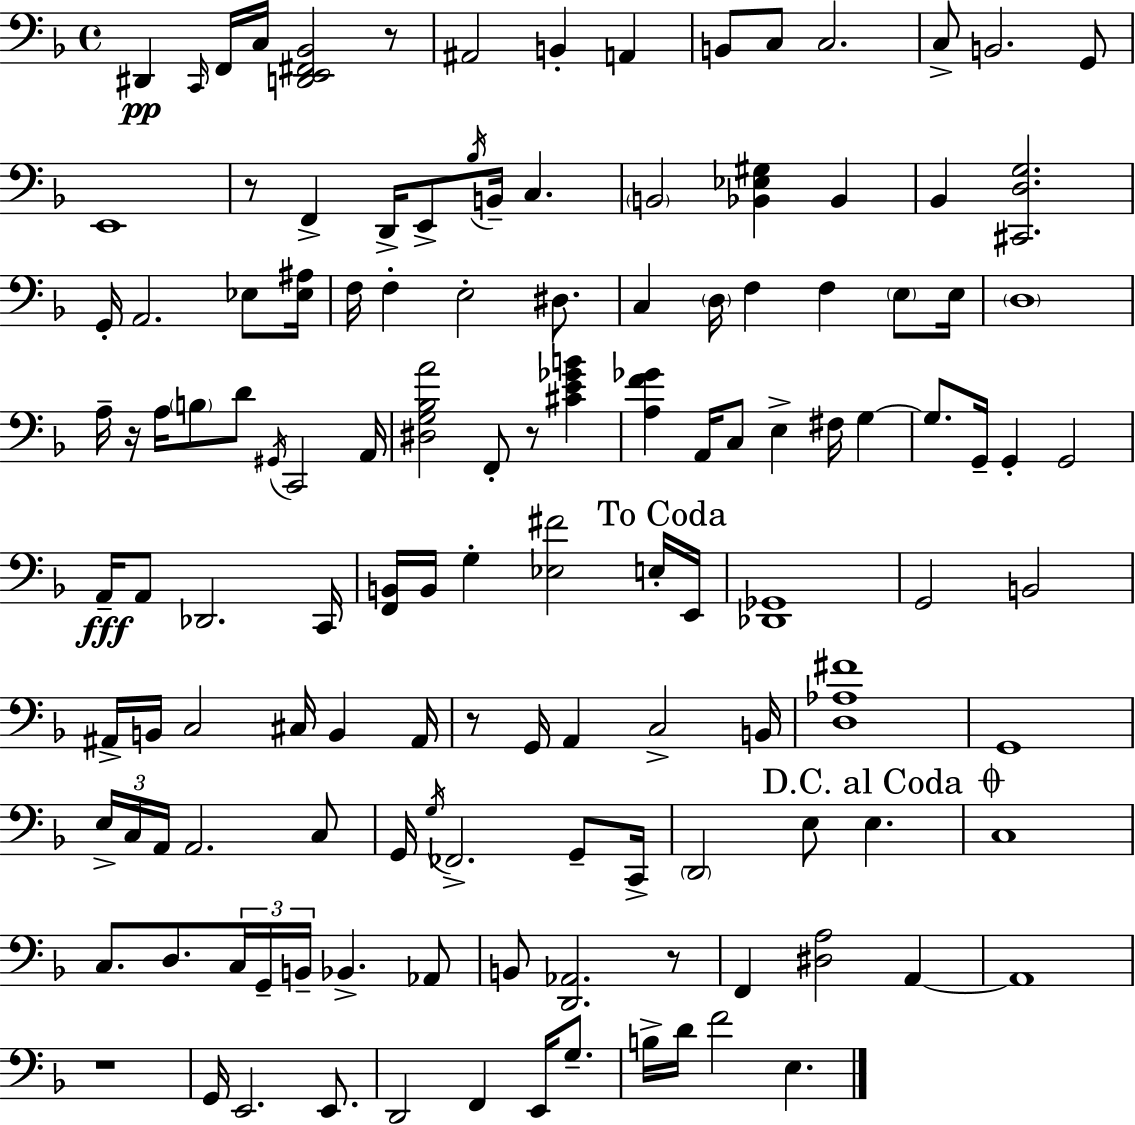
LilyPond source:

{
  \clef bass
  \time 4/4
  \defaultTimeSignature
  \key d \minor
  dis,4\pp \grace { c,16 } f,16 c16 <d, e, fis, bes,>2 r8 | ais,2 b,4-. a,4 | b,8 c8 c2. | c8-> b,2. g,8 | \break e,1 | r8 f,4-> d,16-> e,8-> \acciaccatura { bes16 } b,16-- c4. | \parenthesize b,2 <bes, ees gis>4 bes,4 | bes,4 <cis, d g>2. | \break g,16-. a,2. ees8 <ees ais>16 | f16 f4-. e2-. dis8. | c4 \parenthesize d16 f4 f4 \parenthesize e8 e16 | \parenthesize d1 | \break a16-- r16 a16 \parenthesize b8 d'8 \acciaccatura { gis,16 } c,2 a,16 | <dis g bes a'>2 f,8-. r8 <cis' e' ges' b'>4 | <a f' ges'>4 a,16 c8 e4-> fis16 g4~ | g8. g,16-- g,4-. g,2 | \break a,16--\fff a,8 des,2. c,16 | <f, b,>16 b,16 g4-. <ees fis'>2 e16-. e,16 | \once \override Score.RehearsalMark.break-visibility = #begin-of-line-invisible \once \override Score.RehearsalMark.self-alignment-X = #RIGHT \mark "To Coda" <des, ges,>1 | g,2 b,2 | \break ais,16-> b,16 c2 cis16 b,4 ais,16 | r8 g,16 a,4 c2-> b,16 | <d aes fis'>1 | g,1 | \break \tuplet 3/2 { e16-> c16 a,16 } a,2. c8 | g,16 \acciaccatura { g16 } fes,2.-> g,8-- c,16-> | \parenthesize d,2 e8 e4. | \once \override Score.RehearsalMark.break-visibility = #begin-of-line-invisible \once \override Score.RehearsalMark.self-alignment-X = #RIGHT \mark "D.C. al Coda" <>^\markup { \musicglyph "scripts.coda" } c1 | \break c8. d8. \tuplet 3/2 { c16 g,16-- b,16-- } bes,4.-> aes,8 | b,8 <d, aes,>2. r8 | f,4 <dis a>2 a,4~ | a,1 | \break r1 | g,16 e,2. e,8. | d,2 f,4 e,16 g8.-- | b16-> d'16 f'2 e4. | \break \bar "|."
}